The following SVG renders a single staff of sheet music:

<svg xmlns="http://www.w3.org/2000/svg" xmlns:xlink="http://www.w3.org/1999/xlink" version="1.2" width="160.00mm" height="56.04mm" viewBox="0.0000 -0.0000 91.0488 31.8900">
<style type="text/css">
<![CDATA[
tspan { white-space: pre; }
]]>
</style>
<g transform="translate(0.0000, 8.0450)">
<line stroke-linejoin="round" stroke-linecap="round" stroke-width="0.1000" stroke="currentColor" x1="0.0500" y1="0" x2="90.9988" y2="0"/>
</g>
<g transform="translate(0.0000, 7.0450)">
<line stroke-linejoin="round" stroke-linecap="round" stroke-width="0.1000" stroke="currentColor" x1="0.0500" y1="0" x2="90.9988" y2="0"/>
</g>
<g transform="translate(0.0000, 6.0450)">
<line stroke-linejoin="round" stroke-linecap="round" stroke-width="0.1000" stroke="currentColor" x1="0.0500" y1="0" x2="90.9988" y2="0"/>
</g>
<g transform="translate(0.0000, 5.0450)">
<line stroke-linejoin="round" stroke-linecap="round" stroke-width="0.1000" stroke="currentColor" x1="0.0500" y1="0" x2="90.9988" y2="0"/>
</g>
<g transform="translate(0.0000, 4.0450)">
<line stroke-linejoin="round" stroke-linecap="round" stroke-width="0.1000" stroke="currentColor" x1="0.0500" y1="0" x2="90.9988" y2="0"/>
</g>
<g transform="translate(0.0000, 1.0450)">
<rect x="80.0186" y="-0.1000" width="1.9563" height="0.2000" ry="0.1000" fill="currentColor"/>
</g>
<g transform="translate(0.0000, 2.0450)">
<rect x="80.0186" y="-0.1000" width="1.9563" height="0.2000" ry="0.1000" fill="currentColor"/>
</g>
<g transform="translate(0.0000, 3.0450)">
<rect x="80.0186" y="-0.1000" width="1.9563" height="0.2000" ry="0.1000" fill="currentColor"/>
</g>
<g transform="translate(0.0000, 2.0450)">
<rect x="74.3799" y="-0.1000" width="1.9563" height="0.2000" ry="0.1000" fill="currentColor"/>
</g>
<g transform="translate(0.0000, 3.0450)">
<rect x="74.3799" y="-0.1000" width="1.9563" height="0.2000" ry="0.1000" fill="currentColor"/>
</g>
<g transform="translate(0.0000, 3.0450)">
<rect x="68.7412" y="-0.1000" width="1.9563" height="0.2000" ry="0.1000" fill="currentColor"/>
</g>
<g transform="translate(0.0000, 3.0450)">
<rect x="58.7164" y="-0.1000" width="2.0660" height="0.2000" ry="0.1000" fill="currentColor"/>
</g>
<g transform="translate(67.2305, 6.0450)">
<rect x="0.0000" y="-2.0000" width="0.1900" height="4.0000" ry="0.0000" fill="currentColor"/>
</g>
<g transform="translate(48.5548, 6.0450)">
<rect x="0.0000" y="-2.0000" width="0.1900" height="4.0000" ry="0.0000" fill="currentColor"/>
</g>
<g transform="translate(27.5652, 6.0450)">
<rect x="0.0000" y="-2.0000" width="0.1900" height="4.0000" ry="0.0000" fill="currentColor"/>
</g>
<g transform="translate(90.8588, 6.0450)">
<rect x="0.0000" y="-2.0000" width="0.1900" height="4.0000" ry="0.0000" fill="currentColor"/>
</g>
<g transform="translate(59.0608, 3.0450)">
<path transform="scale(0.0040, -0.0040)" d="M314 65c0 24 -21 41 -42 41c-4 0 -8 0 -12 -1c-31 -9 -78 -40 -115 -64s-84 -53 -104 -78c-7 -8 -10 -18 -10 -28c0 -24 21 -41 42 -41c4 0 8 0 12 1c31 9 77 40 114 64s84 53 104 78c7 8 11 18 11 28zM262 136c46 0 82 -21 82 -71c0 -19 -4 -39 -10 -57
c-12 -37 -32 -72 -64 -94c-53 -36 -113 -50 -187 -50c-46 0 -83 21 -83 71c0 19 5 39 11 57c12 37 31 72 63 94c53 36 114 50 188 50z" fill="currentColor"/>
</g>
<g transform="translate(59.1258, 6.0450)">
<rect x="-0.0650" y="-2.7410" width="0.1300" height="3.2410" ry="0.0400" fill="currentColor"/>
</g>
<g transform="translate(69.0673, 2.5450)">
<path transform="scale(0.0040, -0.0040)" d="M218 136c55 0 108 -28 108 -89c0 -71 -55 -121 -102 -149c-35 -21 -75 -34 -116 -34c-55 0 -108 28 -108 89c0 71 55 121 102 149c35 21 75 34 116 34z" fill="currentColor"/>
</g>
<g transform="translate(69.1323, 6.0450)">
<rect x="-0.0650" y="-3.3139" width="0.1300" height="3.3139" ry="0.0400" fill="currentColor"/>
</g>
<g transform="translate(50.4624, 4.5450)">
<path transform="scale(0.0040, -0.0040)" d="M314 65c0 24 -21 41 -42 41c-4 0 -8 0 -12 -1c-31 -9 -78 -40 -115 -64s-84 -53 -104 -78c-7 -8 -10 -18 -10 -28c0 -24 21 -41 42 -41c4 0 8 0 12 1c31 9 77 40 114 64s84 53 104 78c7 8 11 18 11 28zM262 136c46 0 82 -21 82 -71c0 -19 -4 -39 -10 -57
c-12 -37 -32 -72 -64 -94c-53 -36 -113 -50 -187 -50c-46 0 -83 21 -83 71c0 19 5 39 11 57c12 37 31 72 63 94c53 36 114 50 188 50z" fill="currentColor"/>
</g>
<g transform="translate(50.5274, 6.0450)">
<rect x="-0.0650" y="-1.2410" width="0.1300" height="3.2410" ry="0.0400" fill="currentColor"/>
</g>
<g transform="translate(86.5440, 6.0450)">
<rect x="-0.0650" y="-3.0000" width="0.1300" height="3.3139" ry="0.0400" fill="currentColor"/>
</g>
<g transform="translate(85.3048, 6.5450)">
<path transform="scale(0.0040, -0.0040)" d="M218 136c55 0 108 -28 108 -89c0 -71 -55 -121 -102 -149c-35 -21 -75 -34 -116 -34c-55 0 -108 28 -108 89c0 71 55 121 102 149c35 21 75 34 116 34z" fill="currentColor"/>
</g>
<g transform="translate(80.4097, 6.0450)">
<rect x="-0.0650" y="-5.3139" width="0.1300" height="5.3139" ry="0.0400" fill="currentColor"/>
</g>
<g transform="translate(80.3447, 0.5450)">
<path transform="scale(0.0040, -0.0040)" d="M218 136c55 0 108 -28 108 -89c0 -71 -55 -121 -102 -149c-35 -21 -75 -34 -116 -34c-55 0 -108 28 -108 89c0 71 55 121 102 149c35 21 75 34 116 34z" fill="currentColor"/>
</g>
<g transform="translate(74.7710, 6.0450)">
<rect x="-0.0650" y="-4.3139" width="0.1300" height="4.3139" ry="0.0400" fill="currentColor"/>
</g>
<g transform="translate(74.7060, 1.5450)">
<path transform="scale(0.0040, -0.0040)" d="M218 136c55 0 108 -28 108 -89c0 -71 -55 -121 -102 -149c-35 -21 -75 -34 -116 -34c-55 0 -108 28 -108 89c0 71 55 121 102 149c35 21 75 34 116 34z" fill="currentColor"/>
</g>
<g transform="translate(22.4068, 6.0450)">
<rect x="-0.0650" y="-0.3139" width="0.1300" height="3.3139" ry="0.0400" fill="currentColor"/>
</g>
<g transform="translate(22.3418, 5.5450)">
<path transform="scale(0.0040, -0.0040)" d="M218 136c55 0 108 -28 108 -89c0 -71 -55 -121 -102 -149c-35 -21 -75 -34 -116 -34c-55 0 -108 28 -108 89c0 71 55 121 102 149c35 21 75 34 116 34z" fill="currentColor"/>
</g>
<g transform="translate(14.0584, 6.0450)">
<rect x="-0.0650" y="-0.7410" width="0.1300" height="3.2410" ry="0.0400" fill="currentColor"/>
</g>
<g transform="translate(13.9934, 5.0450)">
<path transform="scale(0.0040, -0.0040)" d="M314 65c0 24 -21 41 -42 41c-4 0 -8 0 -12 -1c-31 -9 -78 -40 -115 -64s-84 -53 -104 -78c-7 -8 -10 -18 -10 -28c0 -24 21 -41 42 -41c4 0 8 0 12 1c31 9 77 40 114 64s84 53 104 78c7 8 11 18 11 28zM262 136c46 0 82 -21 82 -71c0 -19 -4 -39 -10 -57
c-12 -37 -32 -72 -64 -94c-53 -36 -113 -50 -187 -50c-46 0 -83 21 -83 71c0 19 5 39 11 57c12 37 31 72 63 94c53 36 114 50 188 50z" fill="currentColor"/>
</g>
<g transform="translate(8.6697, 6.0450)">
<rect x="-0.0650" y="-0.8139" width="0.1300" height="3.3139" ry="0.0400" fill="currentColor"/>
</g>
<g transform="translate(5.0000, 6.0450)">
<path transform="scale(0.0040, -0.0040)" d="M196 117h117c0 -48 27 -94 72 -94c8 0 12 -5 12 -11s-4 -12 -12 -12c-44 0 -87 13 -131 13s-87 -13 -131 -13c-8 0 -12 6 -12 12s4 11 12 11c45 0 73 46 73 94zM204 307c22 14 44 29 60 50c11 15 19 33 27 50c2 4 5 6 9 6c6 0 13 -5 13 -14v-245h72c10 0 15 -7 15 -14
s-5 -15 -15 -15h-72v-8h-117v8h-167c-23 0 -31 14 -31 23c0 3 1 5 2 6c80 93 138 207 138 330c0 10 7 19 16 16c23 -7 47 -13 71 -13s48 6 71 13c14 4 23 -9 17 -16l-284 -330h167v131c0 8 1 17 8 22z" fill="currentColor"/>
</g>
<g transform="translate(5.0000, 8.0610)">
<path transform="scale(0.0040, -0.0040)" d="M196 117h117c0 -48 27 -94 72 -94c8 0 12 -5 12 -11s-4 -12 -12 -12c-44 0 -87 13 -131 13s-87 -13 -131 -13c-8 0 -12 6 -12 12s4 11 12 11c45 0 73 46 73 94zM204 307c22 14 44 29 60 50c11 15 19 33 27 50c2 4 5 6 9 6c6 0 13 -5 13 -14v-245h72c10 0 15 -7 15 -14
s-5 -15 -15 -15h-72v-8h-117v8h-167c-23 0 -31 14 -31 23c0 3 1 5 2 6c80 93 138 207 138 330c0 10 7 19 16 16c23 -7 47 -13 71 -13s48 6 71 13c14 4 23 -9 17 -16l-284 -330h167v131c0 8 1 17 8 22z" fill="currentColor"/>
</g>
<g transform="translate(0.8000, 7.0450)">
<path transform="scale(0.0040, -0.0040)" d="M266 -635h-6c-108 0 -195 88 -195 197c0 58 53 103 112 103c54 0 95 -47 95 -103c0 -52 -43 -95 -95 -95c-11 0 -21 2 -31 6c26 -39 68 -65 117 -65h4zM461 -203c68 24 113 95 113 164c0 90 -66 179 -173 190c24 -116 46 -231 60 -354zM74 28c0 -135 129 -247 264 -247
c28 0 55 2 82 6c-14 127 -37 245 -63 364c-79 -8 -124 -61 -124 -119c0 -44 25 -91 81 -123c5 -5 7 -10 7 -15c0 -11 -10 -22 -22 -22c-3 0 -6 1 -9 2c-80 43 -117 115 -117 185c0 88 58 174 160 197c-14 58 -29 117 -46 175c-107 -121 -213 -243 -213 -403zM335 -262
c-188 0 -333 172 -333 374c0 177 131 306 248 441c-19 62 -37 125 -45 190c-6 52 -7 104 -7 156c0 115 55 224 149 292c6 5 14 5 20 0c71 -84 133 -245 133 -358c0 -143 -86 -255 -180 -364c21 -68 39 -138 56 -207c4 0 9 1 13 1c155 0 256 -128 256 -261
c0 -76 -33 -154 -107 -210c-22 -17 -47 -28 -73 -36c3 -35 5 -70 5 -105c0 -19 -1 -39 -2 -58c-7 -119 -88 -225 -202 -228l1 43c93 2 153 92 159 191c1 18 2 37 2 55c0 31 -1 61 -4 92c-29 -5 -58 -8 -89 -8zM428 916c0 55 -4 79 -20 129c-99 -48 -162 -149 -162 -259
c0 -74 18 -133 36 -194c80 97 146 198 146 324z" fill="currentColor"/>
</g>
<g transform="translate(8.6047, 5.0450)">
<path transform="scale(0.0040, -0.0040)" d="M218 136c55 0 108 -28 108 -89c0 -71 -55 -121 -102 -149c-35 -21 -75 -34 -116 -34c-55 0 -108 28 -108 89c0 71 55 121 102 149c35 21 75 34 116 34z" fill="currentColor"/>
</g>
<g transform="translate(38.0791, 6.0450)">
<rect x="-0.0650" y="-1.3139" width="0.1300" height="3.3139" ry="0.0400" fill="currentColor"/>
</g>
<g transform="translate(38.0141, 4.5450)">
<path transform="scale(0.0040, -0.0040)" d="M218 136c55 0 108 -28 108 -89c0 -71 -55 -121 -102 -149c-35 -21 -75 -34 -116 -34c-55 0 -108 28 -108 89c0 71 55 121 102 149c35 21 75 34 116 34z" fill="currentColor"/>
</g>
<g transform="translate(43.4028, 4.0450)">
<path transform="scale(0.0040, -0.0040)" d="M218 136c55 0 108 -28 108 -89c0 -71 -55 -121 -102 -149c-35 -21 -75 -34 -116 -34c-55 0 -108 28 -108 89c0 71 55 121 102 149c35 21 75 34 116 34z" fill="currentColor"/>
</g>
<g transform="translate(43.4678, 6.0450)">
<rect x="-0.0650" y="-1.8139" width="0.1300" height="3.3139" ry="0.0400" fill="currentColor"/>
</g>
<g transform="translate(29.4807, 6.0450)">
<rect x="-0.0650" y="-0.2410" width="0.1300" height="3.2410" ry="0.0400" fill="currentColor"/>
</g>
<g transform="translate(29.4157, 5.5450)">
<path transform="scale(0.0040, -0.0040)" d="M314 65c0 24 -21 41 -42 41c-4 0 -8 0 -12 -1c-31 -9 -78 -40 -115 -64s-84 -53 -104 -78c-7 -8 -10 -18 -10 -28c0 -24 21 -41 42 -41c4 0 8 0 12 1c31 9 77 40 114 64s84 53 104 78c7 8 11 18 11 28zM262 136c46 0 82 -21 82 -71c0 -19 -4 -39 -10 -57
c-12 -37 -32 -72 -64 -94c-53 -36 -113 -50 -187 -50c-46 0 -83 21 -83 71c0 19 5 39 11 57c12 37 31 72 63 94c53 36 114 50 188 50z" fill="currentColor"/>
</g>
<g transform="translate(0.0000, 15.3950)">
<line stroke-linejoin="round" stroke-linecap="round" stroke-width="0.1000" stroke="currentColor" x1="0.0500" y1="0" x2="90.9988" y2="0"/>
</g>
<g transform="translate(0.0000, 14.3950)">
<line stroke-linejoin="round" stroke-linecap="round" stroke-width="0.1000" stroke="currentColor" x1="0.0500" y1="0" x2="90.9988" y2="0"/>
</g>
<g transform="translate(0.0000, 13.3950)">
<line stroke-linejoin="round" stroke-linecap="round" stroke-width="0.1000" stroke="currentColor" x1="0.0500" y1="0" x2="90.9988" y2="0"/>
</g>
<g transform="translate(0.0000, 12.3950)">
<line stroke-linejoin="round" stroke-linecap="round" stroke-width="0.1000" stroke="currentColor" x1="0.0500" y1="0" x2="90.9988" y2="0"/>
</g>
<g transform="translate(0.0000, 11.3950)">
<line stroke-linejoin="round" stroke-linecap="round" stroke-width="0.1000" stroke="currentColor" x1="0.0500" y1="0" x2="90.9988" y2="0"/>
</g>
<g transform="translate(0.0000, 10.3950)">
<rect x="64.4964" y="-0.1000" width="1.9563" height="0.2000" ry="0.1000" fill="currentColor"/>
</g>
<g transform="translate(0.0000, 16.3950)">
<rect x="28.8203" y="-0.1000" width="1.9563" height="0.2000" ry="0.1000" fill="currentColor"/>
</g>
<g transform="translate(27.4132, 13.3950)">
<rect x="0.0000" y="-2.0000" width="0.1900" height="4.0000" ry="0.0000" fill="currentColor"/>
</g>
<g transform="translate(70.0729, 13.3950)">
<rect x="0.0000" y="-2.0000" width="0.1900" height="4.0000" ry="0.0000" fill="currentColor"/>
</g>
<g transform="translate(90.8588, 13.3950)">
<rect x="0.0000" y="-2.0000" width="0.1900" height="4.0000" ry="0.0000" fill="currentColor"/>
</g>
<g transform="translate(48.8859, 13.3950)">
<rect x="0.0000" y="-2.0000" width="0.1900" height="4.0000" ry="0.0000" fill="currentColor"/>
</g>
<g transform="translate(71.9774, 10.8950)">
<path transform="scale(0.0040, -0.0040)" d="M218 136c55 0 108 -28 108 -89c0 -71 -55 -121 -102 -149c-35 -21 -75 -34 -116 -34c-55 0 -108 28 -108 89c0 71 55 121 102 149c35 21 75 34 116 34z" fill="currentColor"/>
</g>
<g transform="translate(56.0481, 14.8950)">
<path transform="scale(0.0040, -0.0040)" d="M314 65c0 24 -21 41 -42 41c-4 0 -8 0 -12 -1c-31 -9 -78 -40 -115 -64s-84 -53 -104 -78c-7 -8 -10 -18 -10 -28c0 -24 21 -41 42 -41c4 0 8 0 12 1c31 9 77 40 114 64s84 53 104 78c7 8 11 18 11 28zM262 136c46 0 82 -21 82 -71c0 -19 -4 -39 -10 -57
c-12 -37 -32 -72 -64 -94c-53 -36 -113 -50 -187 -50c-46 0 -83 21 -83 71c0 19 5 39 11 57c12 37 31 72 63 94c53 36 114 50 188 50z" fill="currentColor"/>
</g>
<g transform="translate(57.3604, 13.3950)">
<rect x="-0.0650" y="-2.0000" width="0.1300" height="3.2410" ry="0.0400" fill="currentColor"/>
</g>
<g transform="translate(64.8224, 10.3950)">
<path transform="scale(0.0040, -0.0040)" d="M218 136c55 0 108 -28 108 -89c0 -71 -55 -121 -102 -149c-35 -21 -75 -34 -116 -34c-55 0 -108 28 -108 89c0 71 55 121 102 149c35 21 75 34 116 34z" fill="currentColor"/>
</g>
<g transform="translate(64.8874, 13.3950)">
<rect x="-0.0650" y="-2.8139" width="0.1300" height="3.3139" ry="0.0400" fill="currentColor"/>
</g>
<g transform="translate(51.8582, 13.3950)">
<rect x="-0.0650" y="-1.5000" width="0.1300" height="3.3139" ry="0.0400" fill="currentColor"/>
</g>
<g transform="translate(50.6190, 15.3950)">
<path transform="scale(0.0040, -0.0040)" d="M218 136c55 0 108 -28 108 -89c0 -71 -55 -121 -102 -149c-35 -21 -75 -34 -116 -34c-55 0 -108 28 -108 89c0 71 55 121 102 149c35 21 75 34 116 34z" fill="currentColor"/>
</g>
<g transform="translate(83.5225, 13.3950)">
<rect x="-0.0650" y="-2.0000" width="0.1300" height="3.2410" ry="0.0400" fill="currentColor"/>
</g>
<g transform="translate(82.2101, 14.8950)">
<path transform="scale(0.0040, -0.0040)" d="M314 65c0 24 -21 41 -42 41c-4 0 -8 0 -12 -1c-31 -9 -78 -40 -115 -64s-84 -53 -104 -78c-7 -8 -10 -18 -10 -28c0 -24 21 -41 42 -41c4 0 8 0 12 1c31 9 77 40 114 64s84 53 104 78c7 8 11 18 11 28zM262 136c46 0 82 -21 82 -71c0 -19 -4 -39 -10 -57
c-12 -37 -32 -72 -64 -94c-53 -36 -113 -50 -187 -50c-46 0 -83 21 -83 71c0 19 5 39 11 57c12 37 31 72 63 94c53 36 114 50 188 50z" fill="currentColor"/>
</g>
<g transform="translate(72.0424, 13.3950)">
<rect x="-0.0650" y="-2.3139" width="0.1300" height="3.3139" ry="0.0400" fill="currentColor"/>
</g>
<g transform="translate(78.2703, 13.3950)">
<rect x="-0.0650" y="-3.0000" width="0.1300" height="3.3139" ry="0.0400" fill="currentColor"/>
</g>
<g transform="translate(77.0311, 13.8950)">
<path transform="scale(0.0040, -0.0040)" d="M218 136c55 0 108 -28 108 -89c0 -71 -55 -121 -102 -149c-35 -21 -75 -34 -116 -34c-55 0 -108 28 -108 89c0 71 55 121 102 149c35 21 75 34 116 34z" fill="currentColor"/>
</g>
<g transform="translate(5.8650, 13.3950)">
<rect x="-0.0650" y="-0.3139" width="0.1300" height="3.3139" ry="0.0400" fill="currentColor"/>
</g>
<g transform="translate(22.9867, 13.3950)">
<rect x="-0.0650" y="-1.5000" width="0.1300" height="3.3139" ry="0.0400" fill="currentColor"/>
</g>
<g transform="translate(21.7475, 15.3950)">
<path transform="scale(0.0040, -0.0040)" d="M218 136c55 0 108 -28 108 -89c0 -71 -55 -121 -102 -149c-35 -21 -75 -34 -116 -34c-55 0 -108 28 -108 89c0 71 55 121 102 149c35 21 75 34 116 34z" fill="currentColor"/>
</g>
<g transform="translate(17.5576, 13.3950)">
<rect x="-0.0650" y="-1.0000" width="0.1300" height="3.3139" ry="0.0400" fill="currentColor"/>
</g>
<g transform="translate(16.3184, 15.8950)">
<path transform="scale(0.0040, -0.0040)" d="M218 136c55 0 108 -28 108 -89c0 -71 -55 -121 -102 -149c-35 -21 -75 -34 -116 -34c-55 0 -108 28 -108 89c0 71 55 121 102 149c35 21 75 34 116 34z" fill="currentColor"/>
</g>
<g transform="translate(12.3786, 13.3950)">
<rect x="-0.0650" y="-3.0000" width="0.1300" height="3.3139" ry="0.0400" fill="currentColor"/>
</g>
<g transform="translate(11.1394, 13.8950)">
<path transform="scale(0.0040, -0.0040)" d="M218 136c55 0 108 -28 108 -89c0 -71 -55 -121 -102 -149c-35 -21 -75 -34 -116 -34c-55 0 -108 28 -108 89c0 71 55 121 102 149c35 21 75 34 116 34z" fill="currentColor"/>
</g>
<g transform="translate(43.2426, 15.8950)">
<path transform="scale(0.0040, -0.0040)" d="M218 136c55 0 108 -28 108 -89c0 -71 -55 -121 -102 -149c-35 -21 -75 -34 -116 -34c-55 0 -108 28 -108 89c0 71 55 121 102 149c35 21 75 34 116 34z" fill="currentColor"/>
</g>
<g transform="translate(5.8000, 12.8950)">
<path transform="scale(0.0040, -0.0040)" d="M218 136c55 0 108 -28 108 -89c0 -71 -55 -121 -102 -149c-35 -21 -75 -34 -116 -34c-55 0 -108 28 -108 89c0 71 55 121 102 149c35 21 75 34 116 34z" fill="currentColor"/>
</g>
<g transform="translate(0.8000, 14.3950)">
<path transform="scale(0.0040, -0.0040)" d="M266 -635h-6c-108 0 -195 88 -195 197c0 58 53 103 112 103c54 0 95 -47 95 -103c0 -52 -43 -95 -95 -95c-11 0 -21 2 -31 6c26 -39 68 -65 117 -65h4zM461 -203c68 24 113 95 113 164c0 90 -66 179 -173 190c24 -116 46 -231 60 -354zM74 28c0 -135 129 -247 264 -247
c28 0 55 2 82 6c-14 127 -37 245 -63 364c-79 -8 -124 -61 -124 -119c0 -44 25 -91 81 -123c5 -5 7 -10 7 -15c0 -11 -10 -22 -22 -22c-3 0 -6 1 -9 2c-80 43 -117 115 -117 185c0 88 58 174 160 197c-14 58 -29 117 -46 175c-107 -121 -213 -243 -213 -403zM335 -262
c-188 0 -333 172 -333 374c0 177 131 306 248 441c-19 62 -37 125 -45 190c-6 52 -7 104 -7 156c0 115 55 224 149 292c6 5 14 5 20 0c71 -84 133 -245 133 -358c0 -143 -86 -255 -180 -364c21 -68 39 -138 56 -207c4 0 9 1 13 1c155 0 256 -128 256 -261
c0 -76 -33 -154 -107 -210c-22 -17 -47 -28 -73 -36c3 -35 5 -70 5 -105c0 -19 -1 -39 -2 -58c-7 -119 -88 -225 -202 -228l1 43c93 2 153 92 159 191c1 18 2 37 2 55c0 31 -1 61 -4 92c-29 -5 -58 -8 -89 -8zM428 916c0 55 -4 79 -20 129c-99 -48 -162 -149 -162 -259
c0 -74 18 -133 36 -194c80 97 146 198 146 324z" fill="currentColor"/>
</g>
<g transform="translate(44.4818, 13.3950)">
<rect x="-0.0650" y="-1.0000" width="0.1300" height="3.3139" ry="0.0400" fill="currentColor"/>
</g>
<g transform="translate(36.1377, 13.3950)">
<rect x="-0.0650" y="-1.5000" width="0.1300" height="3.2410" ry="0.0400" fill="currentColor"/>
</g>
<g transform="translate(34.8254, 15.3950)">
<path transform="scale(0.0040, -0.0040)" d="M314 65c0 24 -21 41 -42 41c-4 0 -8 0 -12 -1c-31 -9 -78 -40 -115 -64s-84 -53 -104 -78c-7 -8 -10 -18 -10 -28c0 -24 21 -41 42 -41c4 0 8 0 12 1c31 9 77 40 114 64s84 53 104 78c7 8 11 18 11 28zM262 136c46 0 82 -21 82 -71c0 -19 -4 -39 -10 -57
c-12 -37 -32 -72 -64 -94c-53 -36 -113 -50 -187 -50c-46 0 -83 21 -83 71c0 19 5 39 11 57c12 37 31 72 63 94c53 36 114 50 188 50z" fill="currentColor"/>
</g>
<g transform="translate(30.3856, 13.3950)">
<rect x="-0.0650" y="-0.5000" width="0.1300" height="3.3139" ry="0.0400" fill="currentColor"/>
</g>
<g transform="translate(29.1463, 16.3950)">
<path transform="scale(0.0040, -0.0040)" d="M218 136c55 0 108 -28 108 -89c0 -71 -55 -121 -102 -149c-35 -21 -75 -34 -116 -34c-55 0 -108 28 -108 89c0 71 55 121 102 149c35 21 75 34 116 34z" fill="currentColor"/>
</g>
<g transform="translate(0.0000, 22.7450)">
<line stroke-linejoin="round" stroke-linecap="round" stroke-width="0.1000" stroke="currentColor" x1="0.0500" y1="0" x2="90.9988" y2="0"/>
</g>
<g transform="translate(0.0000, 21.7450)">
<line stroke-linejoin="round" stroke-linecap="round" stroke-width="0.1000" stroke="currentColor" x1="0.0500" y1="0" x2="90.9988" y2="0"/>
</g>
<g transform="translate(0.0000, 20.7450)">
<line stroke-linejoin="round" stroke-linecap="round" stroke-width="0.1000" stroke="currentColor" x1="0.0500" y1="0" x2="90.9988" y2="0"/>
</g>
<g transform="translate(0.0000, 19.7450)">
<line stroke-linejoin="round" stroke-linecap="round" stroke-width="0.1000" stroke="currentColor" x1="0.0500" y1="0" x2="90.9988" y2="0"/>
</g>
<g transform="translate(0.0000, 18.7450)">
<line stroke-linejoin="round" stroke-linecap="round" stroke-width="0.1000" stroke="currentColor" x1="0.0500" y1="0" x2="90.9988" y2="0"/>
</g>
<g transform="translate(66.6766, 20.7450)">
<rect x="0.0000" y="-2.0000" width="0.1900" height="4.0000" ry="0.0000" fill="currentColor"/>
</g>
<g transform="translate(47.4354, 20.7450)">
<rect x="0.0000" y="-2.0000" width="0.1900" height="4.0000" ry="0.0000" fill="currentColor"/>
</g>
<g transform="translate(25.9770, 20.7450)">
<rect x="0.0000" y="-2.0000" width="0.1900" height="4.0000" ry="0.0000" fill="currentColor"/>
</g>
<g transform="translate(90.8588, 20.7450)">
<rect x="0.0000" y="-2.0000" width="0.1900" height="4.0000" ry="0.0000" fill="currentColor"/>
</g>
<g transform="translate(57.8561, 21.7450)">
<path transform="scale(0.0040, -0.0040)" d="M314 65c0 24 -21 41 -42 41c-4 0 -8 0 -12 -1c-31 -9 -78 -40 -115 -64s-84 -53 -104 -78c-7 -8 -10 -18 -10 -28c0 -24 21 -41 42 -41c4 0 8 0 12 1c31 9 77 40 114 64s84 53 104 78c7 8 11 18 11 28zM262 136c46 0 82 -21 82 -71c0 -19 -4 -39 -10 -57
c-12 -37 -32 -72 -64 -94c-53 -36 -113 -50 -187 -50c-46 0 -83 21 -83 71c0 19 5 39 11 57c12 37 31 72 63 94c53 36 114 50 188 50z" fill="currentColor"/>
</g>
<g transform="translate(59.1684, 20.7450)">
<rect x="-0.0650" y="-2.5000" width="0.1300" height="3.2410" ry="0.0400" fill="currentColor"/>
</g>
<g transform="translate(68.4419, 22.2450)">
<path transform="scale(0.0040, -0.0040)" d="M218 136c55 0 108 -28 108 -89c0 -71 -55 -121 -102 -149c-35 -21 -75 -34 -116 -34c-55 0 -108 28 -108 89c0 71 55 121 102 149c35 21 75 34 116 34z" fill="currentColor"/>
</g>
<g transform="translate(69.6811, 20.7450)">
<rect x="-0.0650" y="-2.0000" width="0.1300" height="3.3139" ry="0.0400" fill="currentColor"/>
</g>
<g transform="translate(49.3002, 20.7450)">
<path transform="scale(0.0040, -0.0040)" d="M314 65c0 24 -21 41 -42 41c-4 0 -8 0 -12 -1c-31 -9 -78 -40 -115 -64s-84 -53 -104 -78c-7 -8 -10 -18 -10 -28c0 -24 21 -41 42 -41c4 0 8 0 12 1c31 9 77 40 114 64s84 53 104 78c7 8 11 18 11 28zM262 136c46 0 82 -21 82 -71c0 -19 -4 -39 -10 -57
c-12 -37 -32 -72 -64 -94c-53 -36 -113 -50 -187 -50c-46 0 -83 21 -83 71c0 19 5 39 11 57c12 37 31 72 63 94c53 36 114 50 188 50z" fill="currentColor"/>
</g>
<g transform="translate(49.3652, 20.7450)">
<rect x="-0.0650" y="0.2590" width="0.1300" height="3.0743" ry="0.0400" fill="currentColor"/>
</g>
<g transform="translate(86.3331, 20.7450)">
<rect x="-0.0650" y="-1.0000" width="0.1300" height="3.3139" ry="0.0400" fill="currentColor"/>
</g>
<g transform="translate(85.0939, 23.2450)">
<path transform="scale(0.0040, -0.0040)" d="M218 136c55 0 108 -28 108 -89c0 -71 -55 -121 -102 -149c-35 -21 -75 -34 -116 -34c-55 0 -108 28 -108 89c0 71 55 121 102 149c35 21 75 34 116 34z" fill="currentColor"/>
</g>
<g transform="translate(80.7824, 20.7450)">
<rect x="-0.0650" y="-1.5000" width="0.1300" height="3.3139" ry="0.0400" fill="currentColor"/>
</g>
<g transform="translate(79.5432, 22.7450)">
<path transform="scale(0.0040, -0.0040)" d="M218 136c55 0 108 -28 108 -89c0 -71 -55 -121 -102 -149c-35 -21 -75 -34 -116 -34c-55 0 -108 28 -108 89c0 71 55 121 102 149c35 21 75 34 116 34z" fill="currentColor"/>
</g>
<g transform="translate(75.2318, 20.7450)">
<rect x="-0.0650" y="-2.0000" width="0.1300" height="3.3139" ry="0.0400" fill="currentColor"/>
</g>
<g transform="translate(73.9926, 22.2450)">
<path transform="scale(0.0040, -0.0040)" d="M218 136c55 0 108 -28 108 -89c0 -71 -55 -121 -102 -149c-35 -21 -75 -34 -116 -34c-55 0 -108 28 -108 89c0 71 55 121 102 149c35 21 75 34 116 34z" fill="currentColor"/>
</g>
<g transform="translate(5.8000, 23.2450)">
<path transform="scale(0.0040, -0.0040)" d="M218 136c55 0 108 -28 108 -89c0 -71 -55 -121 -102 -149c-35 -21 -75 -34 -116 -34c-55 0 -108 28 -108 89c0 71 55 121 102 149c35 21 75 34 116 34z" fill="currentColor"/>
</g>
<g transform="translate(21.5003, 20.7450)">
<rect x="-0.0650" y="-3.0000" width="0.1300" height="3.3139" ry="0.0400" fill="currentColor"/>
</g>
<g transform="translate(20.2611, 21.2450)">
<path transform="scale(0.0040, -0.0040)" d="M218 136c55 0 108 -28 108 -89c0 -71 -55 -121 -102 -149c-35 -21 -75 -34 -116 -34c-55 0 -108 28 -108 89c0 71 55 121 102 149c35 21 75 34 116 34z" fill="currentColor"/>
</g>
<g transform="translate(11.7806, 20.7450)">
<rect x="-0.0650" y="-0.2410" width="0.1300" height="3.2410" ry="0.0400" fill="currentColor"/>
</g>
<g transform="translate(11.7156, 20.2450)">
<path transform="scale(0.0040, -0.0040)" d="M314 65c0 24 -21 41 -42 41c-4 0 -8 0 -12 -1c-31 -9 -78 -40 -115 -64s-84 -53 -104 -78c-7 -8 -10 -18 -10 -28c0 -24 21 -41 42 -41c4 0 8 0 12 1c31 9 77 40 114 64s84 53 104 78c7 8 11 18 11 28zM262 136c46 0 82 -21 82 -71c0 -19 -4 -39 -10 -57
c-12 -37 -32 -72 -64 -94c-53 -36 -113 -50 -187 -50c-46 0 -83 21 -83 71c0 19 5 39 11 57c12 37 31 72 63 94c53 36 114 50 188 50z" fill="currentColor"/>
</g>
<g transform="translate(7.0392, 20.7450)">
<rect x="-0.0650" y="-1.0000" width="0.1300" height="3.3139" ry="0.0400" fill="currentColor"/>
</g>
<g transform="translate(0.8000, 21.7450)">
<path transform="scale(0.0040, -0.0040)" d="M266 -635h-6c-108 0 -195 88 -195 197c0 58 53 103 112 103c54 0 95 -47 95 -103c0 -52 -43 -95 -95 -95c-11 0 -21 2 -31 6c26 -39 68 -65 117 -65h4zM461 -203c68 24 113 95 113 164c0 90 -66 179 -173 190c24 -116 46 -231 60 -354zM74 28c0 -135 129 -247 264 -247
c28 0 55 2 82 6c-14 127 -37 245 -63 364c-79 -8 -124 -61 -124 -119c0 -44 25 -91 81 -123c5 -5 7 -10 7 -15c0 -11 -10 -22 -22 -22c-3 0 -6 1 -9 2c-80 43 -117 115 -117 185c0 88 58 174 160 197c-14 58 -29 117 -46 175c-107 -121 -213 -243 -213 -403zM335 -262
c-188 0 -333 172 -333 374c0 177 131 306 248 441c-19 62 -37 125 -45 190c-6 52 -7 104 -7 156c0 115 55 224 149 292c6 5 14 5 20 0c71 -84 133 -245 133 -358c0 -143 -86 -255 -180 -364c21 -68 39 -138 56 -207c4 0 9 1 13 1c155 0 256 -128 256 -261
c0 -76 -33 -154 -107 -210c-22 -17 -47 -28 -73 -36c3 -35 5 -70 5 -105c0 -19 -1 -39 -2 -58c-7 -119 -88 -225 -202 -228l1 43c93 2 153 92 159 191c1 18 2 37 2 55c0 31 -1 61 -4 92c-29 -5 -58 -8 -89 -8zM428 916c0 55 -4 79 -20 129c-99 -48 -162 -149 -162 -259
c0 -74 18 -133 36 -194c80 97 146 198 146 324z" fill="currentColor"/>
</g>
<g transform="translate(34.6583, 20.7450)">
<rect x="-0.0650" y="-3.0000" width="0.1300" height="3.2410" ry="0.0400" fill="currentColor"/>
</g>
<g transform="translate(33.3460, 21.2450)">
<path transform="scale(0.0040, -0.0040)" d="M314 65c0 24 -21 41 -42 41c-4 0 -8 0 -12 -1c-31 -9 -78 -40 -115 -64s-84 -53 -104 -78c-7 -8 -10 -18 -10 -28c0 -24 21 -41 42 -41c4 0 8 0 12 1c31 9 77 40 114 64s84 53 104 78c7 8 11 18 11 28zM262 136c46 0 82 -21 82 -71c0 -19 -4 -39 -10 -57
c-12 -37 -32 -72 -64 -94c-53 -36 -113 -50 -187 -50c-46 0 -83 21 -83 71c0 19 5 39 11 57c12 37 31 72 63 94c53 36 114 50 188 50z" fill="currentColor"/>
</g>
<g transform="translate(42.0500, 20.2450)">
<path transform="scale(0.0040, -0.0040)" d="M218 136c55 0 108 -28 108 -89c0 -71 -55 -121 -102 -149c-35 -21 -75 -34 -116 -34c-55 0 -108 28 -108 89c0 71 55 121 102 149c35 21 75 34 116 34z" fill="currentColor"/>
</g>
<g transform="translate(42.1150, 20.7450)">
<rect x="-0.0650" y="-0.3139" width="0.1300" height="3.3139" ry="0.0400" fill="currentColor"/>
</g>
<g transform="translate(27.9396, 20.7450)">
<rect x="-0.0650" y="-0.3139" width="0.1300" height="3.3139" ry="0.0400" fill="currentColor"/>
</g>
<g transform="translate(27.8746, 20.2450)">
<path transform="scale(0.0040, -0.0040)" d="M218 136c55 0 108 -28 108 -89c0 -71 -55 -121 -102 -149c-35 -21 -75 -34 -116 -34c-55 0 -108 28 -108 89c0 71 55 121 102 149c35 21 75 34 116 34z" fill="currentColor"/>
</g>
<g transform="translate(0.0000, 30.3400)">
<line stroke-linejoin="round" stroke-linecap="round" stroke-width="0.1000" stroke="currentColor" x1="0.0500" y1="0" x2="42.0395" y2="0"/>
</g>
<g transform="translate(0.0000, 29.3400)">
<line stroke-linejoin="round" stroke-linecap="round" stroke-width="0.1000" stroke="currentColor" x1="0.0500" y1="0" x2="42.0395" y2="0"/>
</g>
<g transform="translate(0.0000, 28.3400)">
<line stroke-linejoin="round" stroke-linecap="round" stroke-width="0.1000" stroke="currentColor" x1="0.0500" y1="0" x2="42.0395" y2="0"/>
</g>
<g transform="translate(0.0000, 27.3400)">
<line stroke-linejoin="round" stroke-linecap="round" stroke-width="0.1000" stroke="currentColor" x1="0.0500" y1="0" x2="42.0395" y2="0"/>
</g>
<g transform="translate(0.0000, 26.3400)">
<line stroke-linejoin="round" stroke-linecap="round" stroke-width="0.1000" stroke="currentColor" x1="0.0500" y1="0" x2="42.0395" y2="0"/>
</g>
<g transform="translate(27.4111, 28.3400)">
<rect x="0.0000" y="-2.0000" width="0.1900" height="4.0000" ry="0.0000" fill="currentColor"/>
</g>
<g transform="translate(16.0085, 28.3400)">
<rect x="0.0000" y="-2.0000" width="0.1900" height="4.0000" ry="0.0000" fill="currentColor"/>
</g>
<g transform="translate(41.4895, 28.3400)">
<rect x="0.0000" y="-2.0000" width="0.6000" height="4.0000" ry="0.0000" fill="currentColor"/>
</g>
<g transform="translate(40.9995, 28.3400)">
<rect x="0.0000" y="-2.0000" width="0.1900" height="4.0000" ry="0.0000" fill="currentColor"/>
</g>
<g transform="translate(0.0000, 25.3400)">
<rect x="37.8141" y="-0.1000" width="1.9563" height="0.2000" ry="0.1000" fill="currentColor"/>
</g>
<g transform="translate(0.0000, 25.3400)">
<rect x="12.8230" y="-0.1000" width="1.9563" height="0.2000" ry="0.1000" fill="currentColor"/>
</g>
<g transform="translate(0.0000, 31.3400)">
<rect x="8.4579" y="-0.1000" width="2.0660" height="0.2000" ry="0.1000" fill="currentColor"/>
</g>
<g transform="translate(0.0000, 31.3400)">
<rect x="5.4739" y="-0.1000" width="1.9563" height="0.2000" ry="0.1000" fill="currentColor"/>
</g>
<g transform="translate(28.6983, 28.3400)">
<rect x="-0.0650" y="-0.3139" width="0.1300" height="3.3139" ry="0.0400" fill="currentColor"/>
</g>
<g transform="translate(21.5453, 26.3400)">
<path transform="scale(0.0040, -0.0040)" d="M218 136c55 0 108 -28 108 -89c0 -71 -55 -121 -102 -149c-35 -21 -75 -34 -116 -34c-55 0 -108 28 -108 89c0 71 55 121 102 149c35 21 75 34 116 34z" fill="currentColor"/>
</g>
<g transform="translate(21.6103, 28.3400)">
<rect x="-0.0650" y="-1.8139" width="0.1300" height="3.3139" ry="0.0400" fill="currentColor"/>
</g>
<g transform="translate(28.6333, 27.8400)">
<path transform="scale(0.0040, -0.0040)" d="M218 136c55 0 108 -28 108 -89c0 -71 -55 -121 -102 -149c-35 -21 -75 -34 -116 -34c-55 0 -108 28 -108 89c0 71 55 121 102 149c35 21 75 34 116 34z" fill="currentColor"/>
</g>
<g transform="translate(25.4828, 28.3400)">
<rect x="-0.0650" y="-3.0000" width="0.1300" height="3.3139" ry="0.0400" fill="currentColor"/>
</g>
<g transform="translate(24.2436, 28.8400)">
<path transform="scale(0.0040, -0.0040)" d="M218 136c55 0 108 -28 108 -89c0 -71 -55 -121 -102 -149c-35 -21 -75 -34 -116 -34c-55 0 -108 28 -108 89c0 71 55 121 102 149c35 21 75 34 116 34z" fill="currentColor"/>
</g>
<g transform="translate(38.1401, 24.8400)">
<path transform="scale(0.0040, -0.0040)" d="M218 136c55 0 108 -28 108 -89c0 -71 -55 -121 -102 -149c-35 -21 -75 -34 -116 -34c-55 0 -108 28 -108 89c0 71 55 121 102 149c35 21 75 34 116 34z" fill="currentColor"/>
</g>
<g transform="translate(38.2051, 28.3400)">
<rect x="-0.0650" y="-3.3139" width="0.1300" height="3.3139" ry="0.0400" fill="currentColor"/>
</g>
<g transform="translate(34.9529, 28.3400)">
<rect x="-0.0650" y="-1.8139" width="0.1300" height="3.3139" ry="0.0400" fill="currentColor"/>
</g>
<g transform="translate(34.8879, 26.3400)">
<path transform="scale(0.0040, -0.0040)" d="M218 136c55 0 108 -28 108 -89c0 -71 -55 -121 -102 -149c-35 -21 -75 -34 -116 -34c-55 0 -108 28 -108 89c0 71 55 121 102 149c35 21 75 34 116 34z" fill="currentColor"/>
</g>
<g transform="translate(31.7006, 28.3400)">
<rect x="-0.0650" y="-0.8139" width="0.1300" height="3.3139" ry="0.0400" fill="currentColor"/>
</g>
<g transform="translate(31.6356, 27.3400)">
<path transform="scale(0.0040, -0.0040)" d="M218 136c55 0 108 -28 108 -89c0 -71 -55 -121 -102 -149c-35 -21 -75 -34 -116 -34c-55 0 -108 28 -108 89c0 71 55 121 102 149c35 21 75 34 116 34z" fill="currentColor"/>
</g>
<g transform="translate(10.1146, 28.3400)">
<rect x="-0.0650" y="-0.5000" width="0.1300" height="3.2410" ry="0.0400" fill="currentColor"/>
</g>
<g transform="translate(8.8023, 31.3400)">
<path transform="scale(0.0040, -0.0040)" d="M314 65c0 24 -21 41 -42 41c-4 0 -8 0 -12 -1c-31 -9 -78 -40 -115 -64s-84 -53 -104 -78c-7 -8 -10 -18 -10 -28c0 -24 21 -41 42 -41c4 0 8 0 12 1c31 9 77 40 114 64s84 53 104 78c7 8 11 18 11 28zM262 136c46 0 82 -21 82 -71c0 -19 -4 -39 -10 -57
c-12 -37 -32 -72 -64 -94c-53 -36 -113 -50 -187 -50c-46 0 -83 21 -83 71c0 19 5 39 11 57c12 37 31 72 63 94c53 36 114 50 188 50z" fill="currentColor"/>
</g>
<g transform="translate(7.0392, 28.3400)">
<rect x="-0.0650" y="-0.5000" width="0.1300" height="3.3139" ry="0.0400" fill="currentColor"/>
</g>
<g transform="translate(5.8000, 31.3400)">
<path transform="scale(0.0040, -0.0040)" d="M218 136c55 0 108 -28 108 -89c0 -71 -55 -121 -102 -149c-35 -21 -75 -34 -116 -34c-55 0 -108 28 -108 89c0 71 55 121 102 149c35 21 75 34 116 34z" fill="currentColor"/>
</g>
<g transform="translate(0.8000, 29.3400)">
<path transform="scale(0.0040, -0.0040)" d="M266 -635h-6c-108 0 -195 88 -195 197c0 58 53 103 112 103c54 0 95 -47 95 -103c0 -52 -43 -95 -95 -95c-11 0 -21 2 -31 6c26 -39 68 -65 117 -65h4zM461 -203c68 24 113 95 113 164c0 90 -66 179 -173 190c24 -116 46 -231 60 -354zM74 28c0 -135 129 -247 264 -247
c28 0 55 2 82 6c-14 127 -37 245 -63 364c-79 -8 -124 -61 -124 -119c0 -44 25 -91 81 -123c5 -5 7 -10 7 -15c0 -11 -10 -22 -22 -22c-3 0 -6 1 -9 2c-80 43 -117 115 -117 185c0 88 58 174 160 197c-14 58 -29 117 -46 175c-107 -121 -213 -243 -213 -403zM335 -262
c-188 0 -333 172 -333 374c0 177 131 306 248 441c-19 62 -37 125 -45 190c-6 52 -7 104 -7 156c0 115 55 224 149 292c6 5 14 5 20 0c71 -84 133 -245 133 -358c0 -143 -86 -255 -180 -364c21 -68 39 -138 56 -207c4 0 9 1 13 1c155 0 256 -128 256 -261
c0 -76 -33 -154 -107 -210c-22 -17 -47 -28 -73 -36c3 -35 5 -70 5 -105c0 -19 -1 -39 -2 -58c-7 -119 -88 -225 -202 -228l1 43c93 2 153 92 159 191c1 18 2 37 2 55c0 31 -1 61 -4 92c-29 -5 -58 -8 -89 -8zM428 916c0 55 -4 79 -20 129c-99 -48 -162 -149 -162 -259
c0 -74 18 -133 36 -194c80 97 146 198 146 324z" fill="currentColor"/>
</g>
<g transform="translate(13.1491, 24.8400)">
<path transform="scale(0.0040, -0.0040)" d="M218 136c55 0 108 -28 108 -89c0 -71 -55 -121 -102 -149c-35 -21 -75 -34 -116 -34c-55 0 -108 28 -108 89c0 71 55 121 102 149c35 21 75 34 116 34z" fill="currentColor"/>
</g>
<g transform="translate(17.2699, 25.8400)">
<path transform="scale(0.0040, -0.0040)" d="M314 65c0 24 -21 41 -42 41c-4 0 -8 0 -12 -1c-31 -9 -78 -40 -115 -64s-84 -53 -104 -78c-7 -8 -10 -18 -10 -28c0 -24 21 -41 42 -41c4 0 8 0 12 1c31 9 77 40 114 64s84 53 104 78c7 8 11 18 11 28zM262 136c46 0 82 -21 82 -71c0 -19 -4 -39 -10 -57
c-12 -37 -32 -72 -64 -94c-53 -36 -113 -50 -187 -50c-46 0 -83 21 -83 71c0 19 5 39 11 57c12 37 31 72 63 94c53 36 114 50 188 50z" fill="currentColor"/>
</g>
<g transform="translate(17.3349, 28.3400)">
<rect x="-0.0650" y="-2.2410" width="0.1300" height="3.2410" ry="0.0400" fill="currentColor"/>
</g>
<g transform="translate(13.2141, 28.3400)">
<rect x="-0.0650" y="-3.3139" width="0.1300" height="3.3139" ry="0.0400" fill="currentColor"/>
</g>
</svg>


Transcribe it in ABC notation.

X:1
T:
M:4/4
L:1/8
K:C
d2 d4 c2 | c4 e2 f2 | e4 a4 | b2 d'2 f'2 A2 |
c2 A2 D2 E2 | C2 E4 D2 | E2 F4 a2 | g2 A2 F4 |
D2 c4 A2 | c2 A4 c2 | B4 G4 | F2 F2 E2 D2 |
C2 C4 b2 | g4 f2 A2 | c2 d2 f2 b2 |]